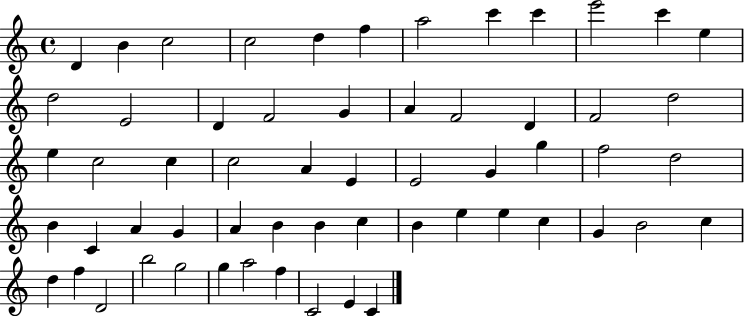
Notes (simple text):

D4/q B4/q C5/h C5/h D5/q F5/q A5/h C6/q C6/q E6/h C6/q E5/q D5/h E4/h D4/q F4/h G4/q A4/q F4/h D4/q F4/h D5/h E5/q C5/h C5/q C5/h A4/q E4/q E4/h G4/q G5/q F5/h D5/h B4/q C4/q A4/q G4/q A4/q B4/q B4/q C5/q B4/q E5/q E5/q C5/q G4/q B4/h C5/q D5/q F5/q D4/h B5/h G5/h G5/q A5/h F5/q C4/h E4/q C4/q